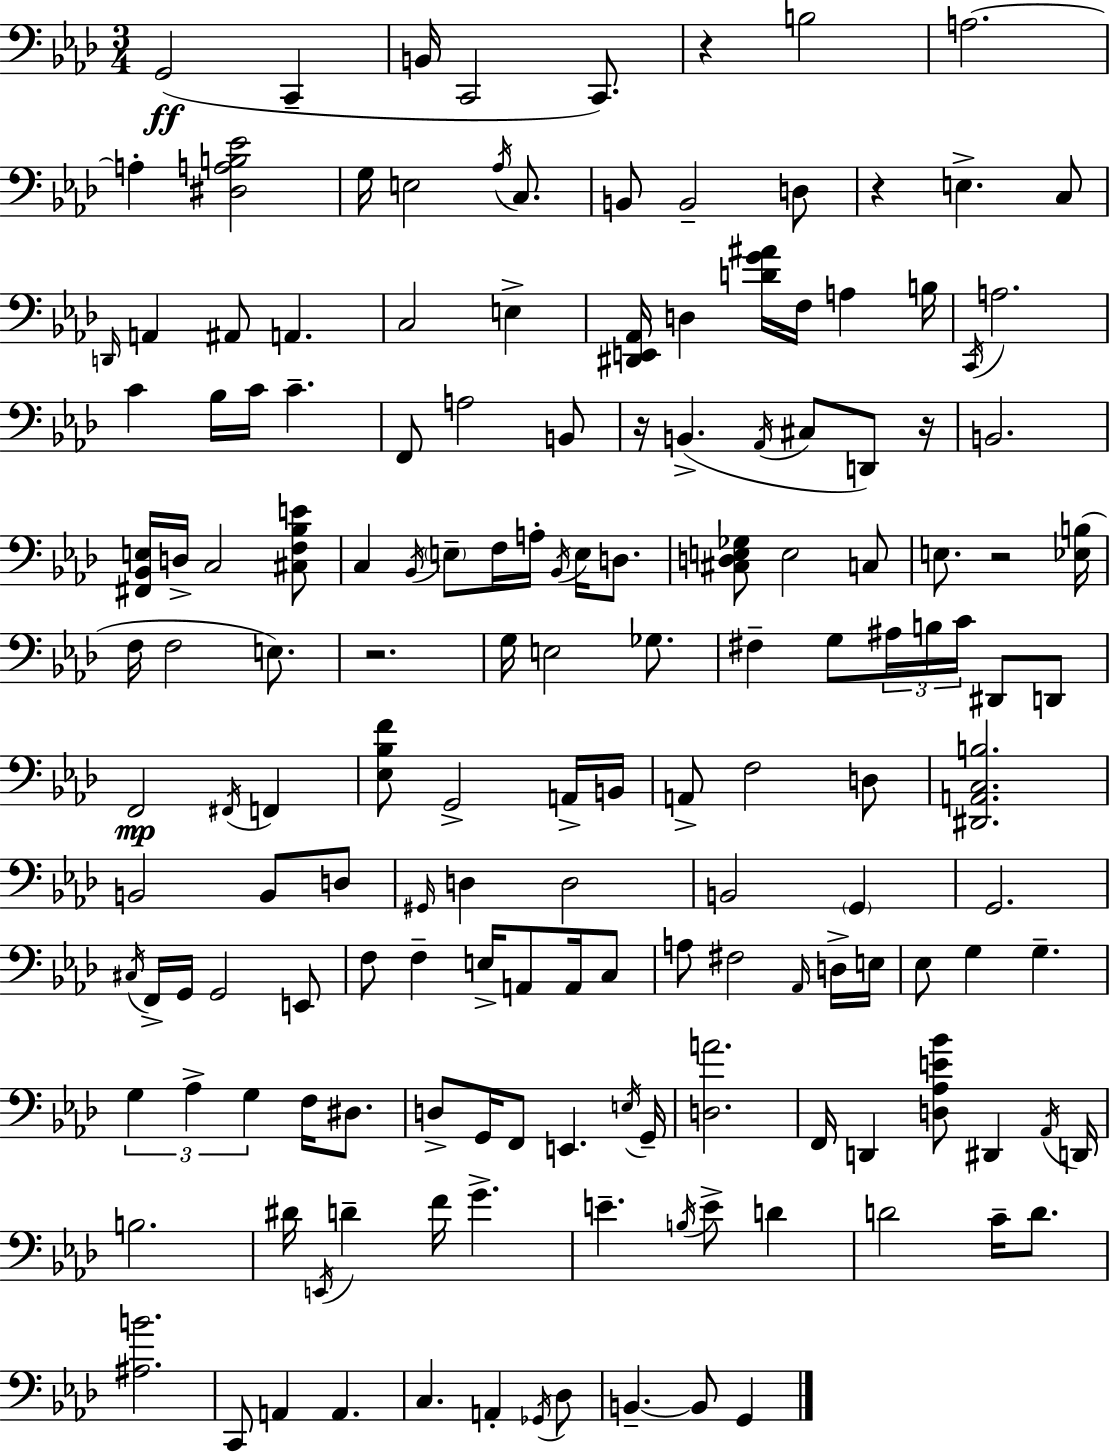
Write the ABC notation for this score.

X:1
T:
M:3/4
L:1/8
K:Fm clef=bass
(!ff!G,,4 !tenuto!C,,2 | =B,,/2 C,,4 C,,3/2) | z2 =B,4 | =A,6- |
.=A,2 [^D,=A,=B,E]4 | G,/2 =E,4 {/A,/2} C,3/2 | =B,, !tenuto!=B,,4 =D, | z2 !accent!=E,3 C, |
{=D,,/2} =A,,2 ^A,, =A,,3 | C,4 !accent!=E,2 | [^D,,=E,,A,,]/2 =D,2 [=DG^A]/2 F,/2 =A,2 =B,/2 | {/C,,/2} =A,6 |
C2 B,/2 C/2 !tenuto!C3 | F,, =A,4 =B,, | z/2 (!accent!=B,,3 {/A,,/2} ^C, =D,,) z/2 | =B,,6 |
[^F,,B,,=E,]/2 !accent!=D,/2 C,4 [^C,=F,B,=E] | C,2 {/B,,/2} !tenuto!=E, F,/2 .=A,/2 {/B,,/2} =E,/2 =D,3/2 | [^C,=D,=E,_G,] =E,4 =C, | =E,3/2 z4 ([_E,=B,]/2 |
F,/2 F,4 =E,3/2) | z6 | G,/2 =E,4 _G,3/2 | !tenuto!^F,2 G, (3^A,/2 =B,/2 C/2 ^D,, =D,, |
!mp!F,,4 {/^F,,/2} =F,,2 | [E,B,F] !accent!G,,4 !accent!=A,,/2 =B,,/2 | !accent!=A,, F,4 =D, | [^D,,=A,,C,=B,]6 |
=B,,4 =B,, =D, | {^G,,/2} =D,2 =D,4 | =B,,4 G,,2 | G,,6 |
{/^C,/2} !accent!F,,/2 G,,/2 G,,4 =E,, | F, !tenuto!F,2 !accent!=E,/2 =A,, =A,,/2 C, | =A, ^F,4 {_A,,/2} !accent!=D,/2 =E,/2 | E, G,2 !tenuto!G,3 |
(3G,2 !accent!A,2 G,2 F,/2 ^D,3/2 | !accent!=D, G,,/2 F,, =E,,3 {/=E,/2} !tenuto!G,,/2 | [=D,=A]6 | F,,/2 =D,,2 [=D,A,=EB] ^D,,2 {/A,,/2} =D,,/2 |
=B,6 | ^D/2 {/=E,,/2} !tenuto!=D2 F/2 !accent!G3 | !tenuto!=E3 {/=B,/2} !accent!=E =D2 | =D4 !tenuto!C/2 =D3/2 |
[^A,=B]6 | C,, =A,,2 =A,,3 | C,3 .=A,,2 {/_G,,/2} D, | !tenuto!=B,,3- =B,, G,,2 |]